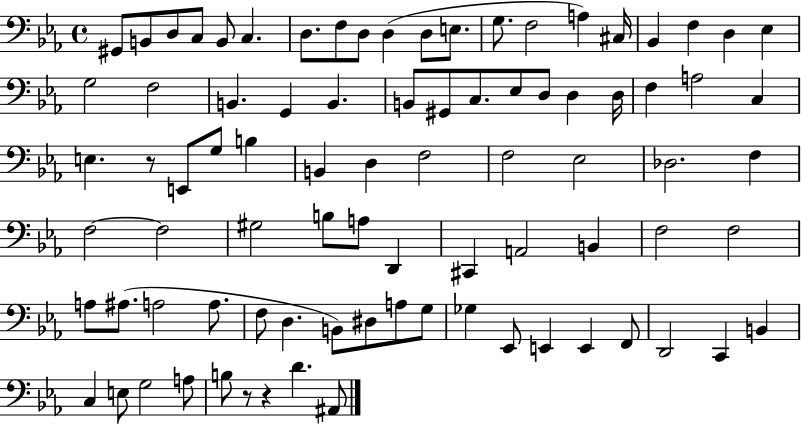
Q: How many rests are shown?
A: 3